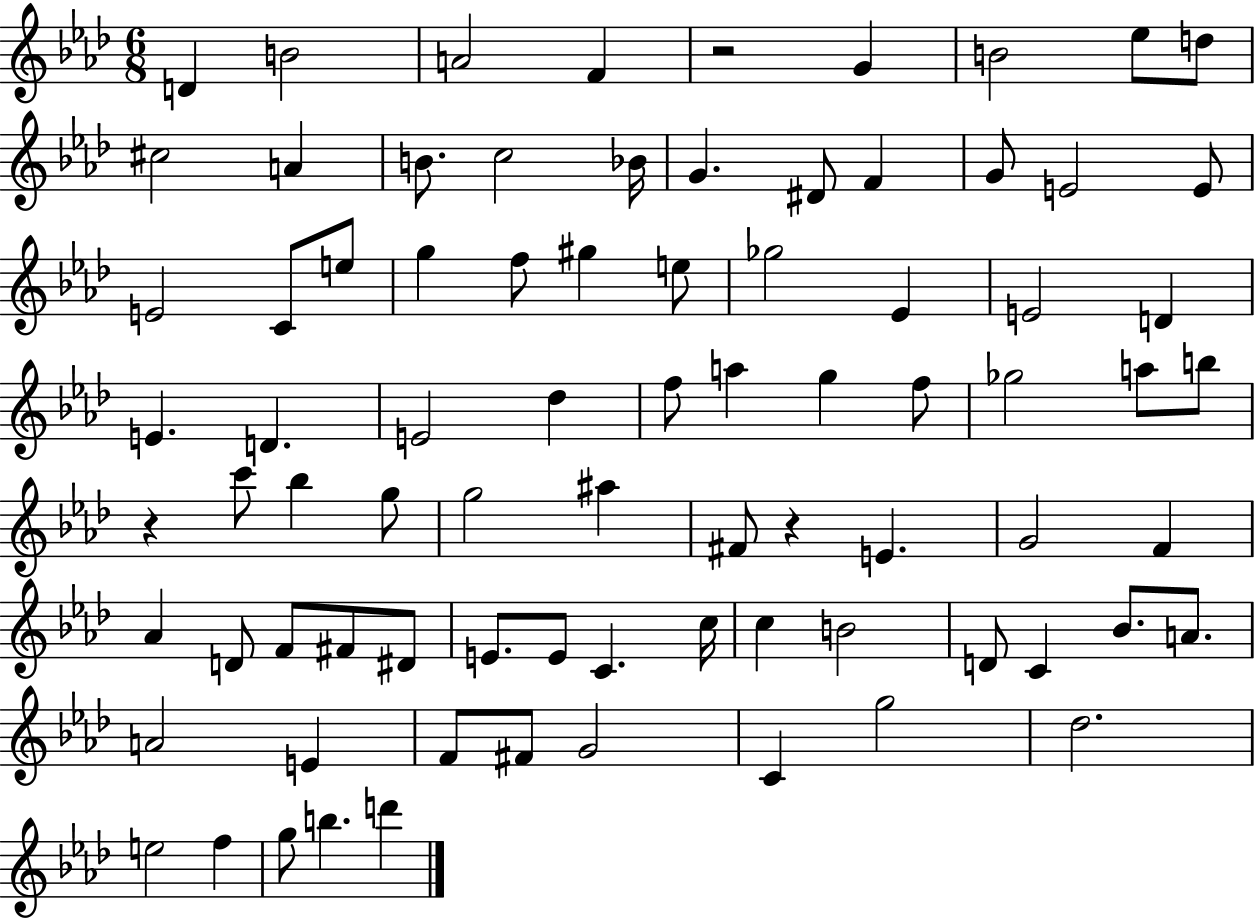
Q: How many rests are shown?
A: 3